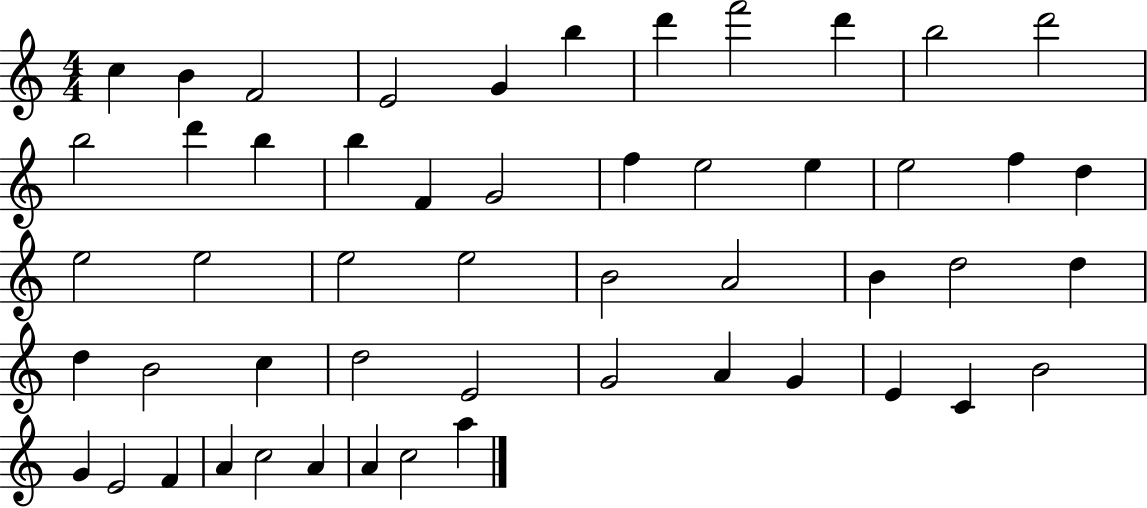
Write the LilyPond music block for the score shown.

{
  \clef treble
  \numericTimeSignature
  \time 4/4
  \key c \major
  c''4 b'4 f'2 | e'2 g'4 b''4 | d'''4 f'''2 d'''4 | b''2 d'''2 | \break b''2 d'''4 b''4 | b''4 f'4 g'2 | f''4 e''2 e''4 | e''2 f''4 d''4 | \break e''2 e''2 | e''2 e''2 | b'2 a'2 | b'4 d''2 d''4 | \break d''4 b'2 c''4 | d''2 e'2 | g'2 a'4 g'4 | e'4 c'4 b'2 | \break g'4 e'2 f'4 | a'4 c''2 a'4 | a'4 c''2 a''4 | \bar "|."
}